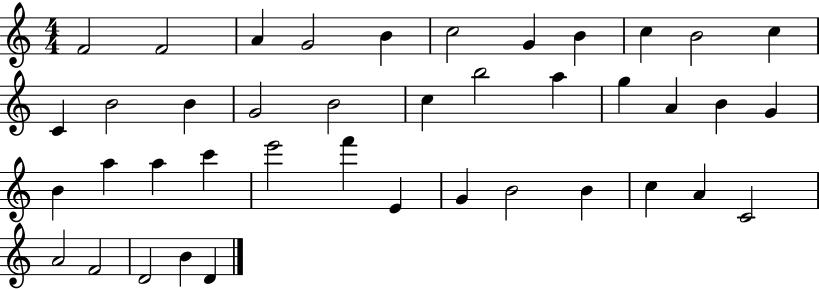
{
  \clef treble
  \numericTimeSignature
  \time 4/4
  \key c \major
  f'2 f'2 | a'4 g'2 b'4 | c''2 g'4 b'4 | c''4 b'2 c''4 | \break c'4 b'2 b'4 | g'2 b'2 | c''4 b''2 a''4 | g''4 a'4 b'4 g'4 | \break b'4 a''4 a''4 c'''4 | e'''2 f'''4 e'4 | g'4 b'2 b'4 | c''4 a'4 c'2 | \break a'2 f'2 | d'2 b'4 d'4 | \bar "|."
}